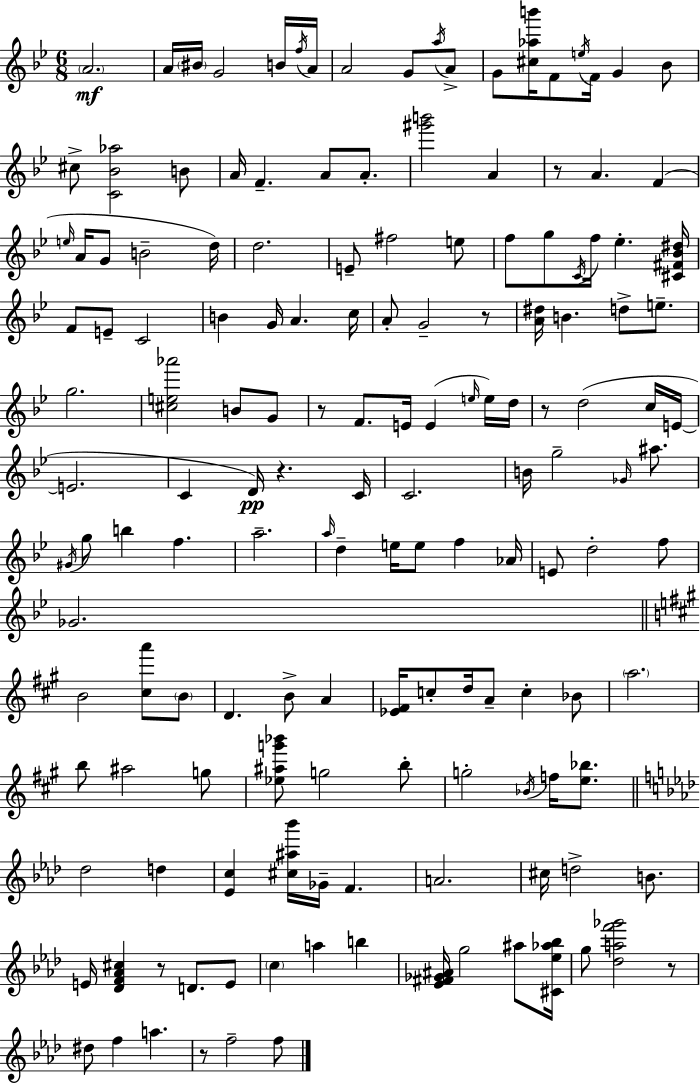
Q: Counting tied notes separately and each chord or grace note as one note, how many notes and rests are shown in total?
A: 153